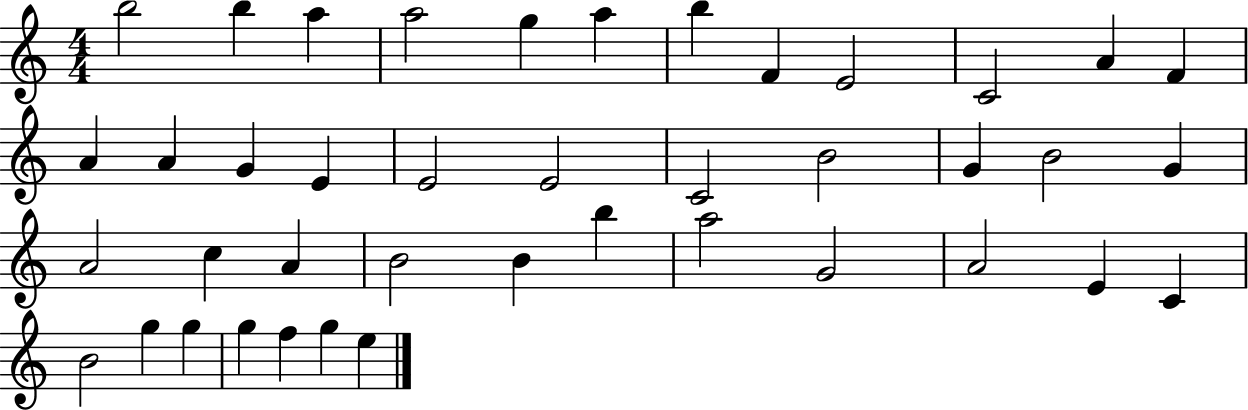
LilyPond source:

{
  \clef treble
  \numericTimeSignature
  \time 4/4
  \key c \major
  b''2 b''4 a''4 | a''2 g''4 a''4 | b''4 f'4 e'2 | c'2 a'4 f'4 | \break a'4 a'4 g'4 e'4 | e'2 e'2 | c'2 b'2 | g'4 b'2 g'4 | \break a'2 c''4 a'4 | b'2 b'4 b''4 | a''2 g'2 | a'2 e'4 c'4 | \break b'2 g''4 g''4 | g''4 f''4 g''4 e''4 | \bar "|."
}